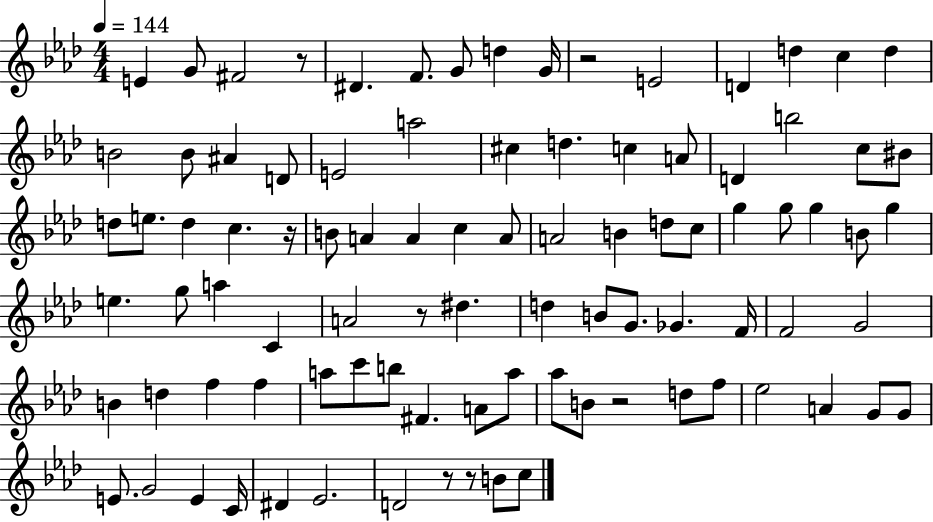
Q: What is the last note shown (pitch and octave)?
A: C5